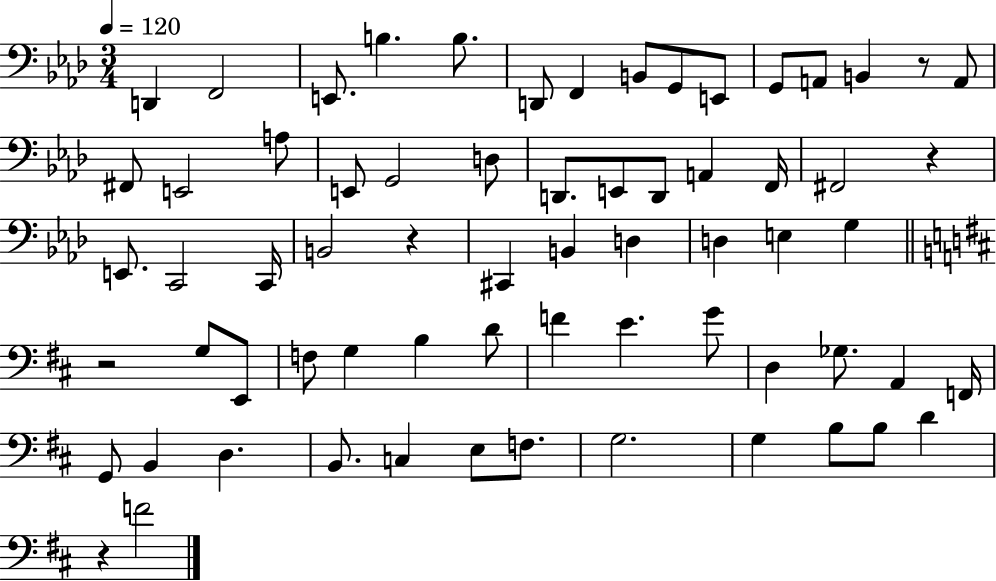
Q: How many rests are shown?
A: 5